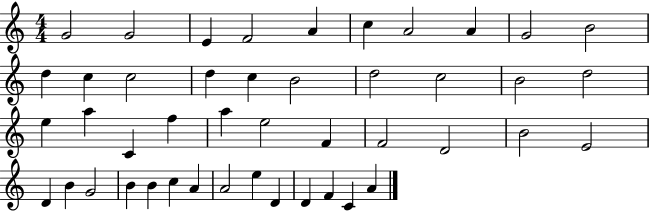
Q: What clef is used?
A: treble